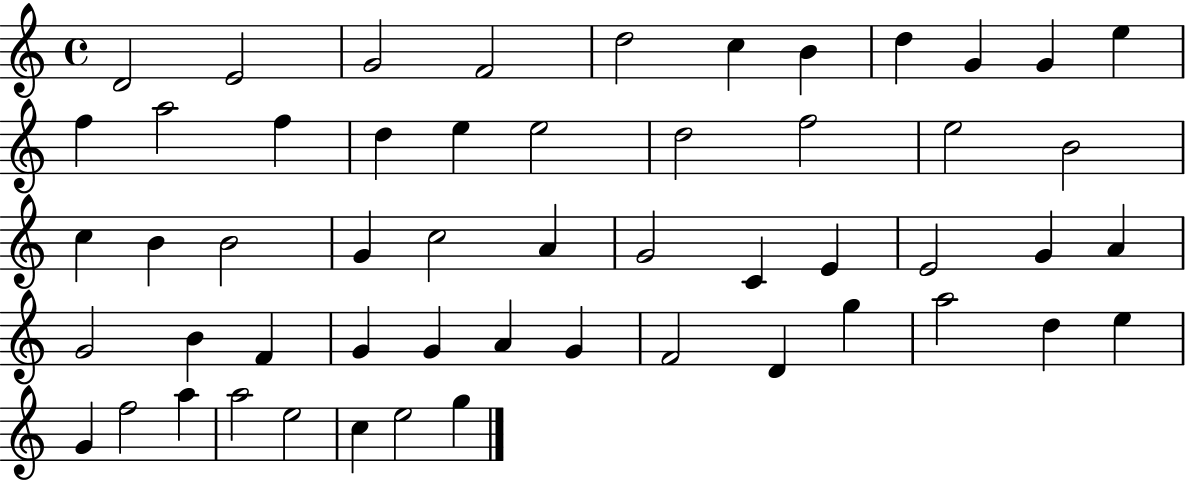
D4/h E4/h G4/h F4/h D5/h C5/q B4/q D5/q G4/q G4/q E5/q F5/q A5/h F5/q D5/q E5/q E5/h D5/h F5/h E5/h B4/h C5/q B4/q B4/h G4/q C5/h A4/q G4/h C4/q E4/q E4/h G4/q A4/q G4/h B4/q F4/q G4/q G4/q A4/q G4/q F4/h D4/q G5/q A5/h D5/q E5/q G4/q F5/h A5/q A5/h E5/h C5/q E5/h G5/q